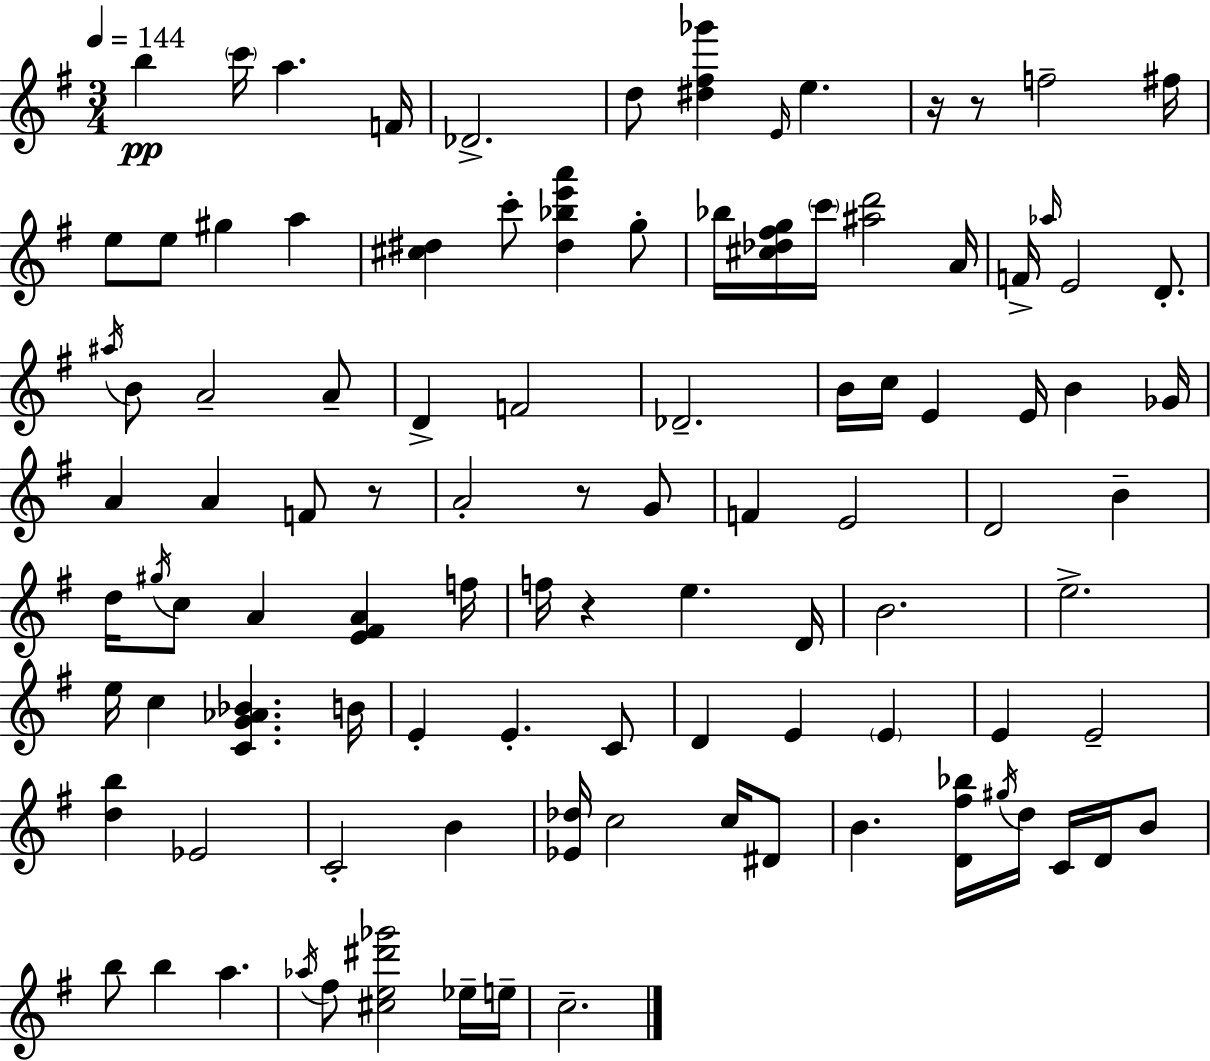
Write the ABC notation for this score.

X:1
T:
M:3/4
L:1/8
Q:1/4=144
K:G
!pp!b2 c'/2 a3 =F/2 | !accent!_D6 | d [^df_g']2 {E/2} e3 | z/2 z !tenuto!=f4 ^f/2 |
e e ^g2 a2 | [^c^d]2 .=c' [^d_be'a']2 .g | _b/2 [^c_dfg]/2 =c'/2 [^a=d']4 =A/2 | !accent!=F/2 {_a/2} E4 .D3/2 |
{/^a/2} B !tenuto!=A4 !tenuto!=A | !accent!D2 =F4 | !tenuto!_D6 | B/2 c/2 E2 E/2 B2 _G/2 |
A2 A2 =F z | .A4 z G | =F2 E4 | D4 !tenuto!B2 |
d/2 {/^g/2} c A2 [EFA]2 =f/2 | =f/2 z2 e3 D/2 | B6 | !accent!e6 |
e/2 c2 [CG_A_B]3 =B/2 | .E2 .E3 C | D2 E2 E2 | E2 !tenuto!E4 |
[db]2 _E4 | .C4 B2 | [_E_d]/2 c4 c/2 ^D | B3 [Df_b]/2 {/^g/2} d/2 C/2 D/2 =B |
b b2 a3 | {/_a/2} f [^ce^d'_g']4 !tenuto!_e/2 !tenuto!=e/2 | !tenuto!c6 |]